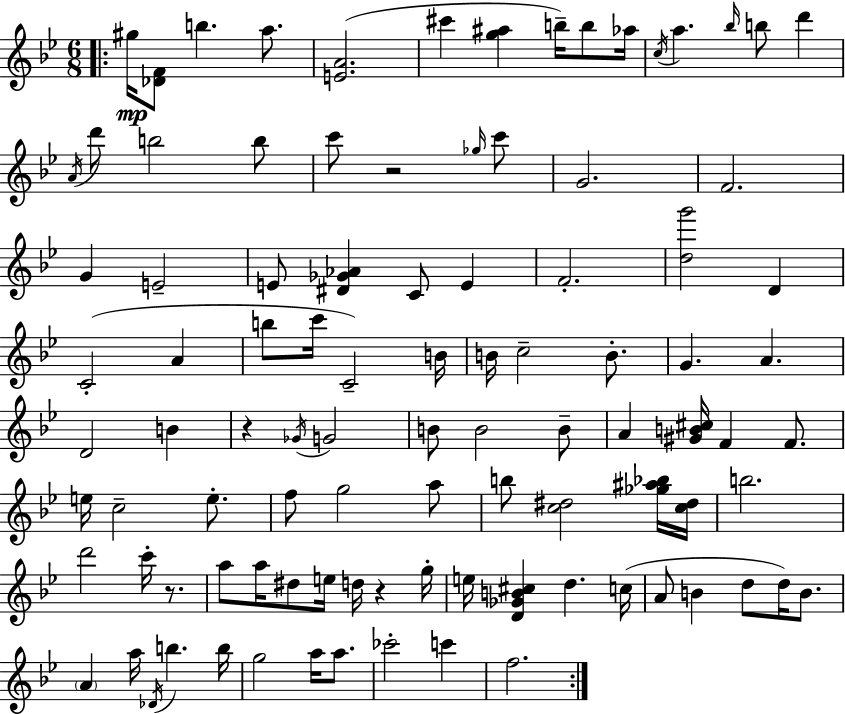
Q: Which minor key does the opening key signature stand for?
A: G minor